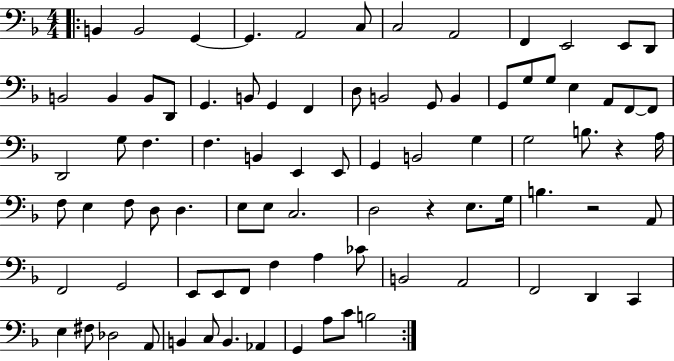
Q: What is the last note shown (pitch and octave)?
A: B3